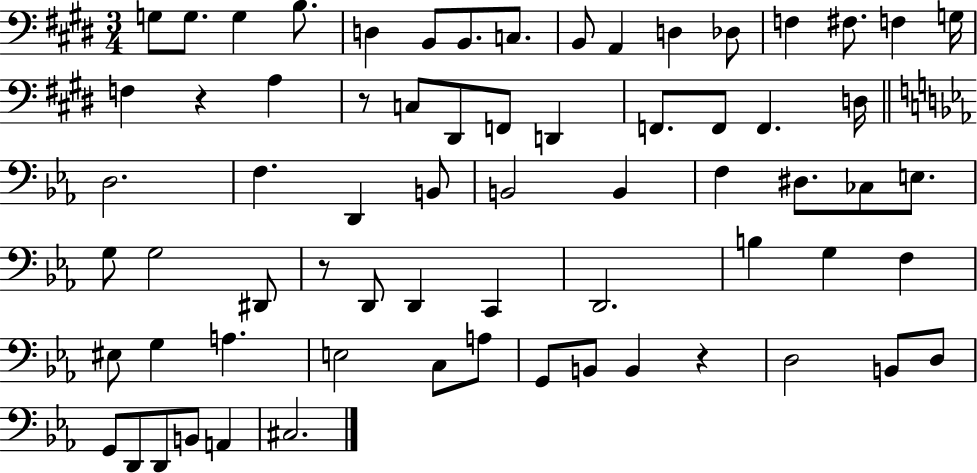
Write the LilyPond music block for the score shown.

{
  \clef bass
  \numericTimeSignature
  \time 3/4
  \key e \major
  g8 g8. g4 b8. | d4 b,8 b,8. c8. | b,8 a,4 d4 des8 | f4 fis8. f4 g16 | \break f4 r4 a4 | r8 c8 dis,8 f,8 d,4 | f,8. f,8 f,4. d16 | \bar "||" \break \key ees \major d2. | f4. d,4 b,8 | b,2 b,4 | f4 dis8. ces8 e8. | \break g8 g2 dis,8 | r8 d,8 d,4 c,4 | d,2. | b4 g4 f4 | \break eis8 g4 a4. | e2 c8 a8 | g,8 b,8 b,4 r4 | d2 b,8 d8 | \break g,8 d,8 d,8 b,8 a,4 | cis2. | \bar "|."
}